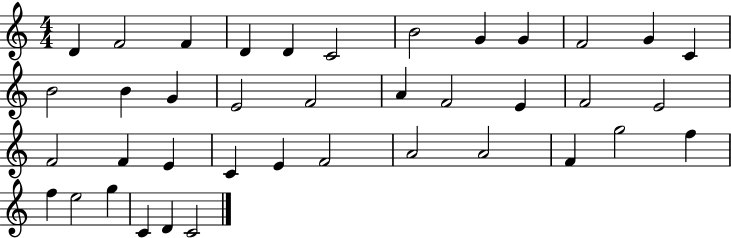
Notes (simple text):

D4/q F4/h F4/q D4/q D4/q C4/h B4/h G4/q G4/q F4/h G4/q C4/q B4/h B4/q G4/q E4/h F4/h A4/q F4/h E4/q F4/h E4/h F4/h F4/q E4/q C4/q E4/q F4/h A4/h A4/h F4/q G5/h F5/q F5/q E5/h G5/q C4/q D4/q C4/h